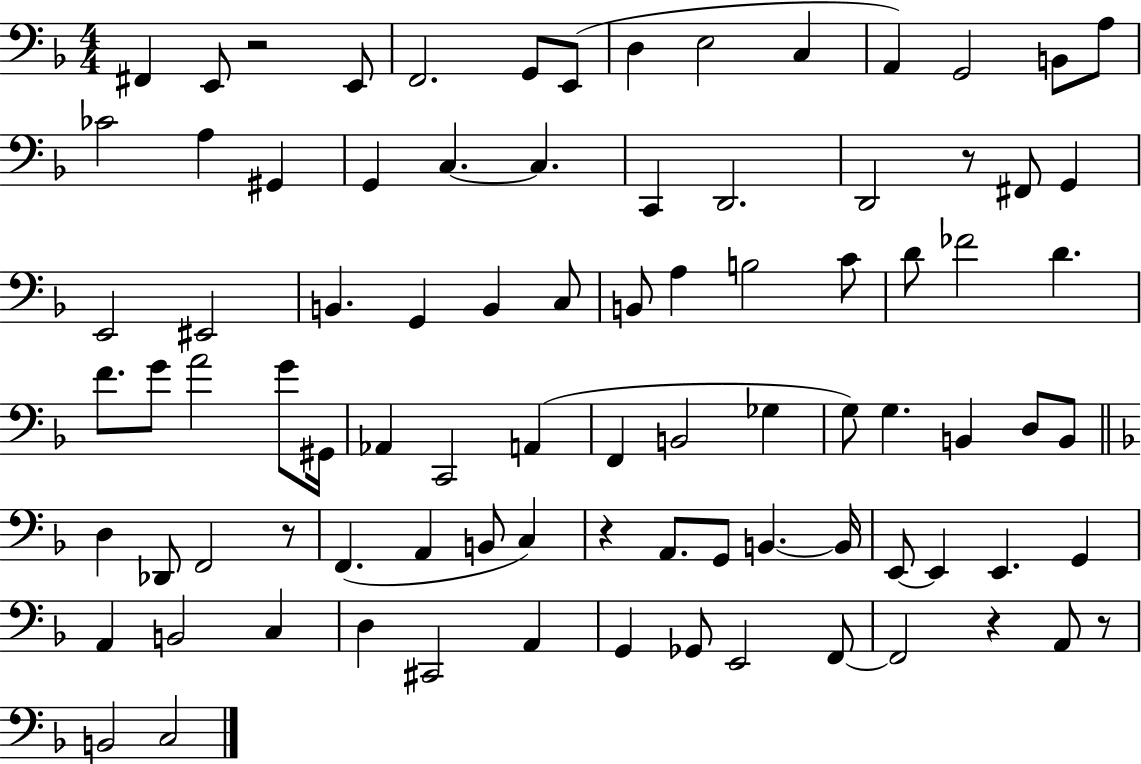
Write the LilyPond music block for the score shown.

{
  \clef bass
  \numericTimeSignature
  \time 4/4
  \key f \major
  fis,4 e,8 r2 e,8 | f,2. g,8 e,8( | d4 e2 c4 | a,4) g,2 b,8 a8 | \break ces'2 a4 gis,4 | g,4 c4.~ c4. | c,4 d,2. | d,2 r8 fis,8 g,4 | \break e,2 eis,2 | b,4. g,4 b,4 c8 | b,8 a4 b2 c'8 | d'8 fes'2 d'4. | \break f'8. g'8 a'2 g'8 gis,16 | aes,4 c,2 a,4( | f,4 b,2 ges4 | g8) g4. b,4 d8 b,8 | \break \bar "||" \break \key f \major d4 des,8 f,2 r8 | f,4.( a,4 b,8 c4) | r4 a,8. g,8 b,4.~ b,16 | e,8~ e,4 e,4. g,4 | \break a,4 b,2 c4 | d4 cis,2 a,4 | g,4 ges,8 e,2 f,8~ | f,2 r4 a,8 r8 | \break b,2 c2 | \bar "|."
}